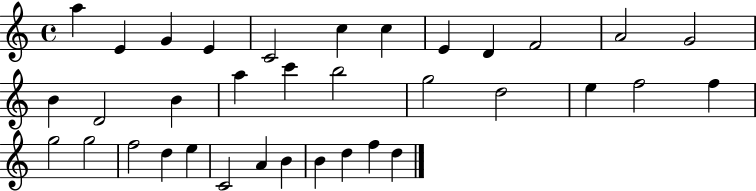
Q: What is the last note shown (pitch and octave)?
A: D5